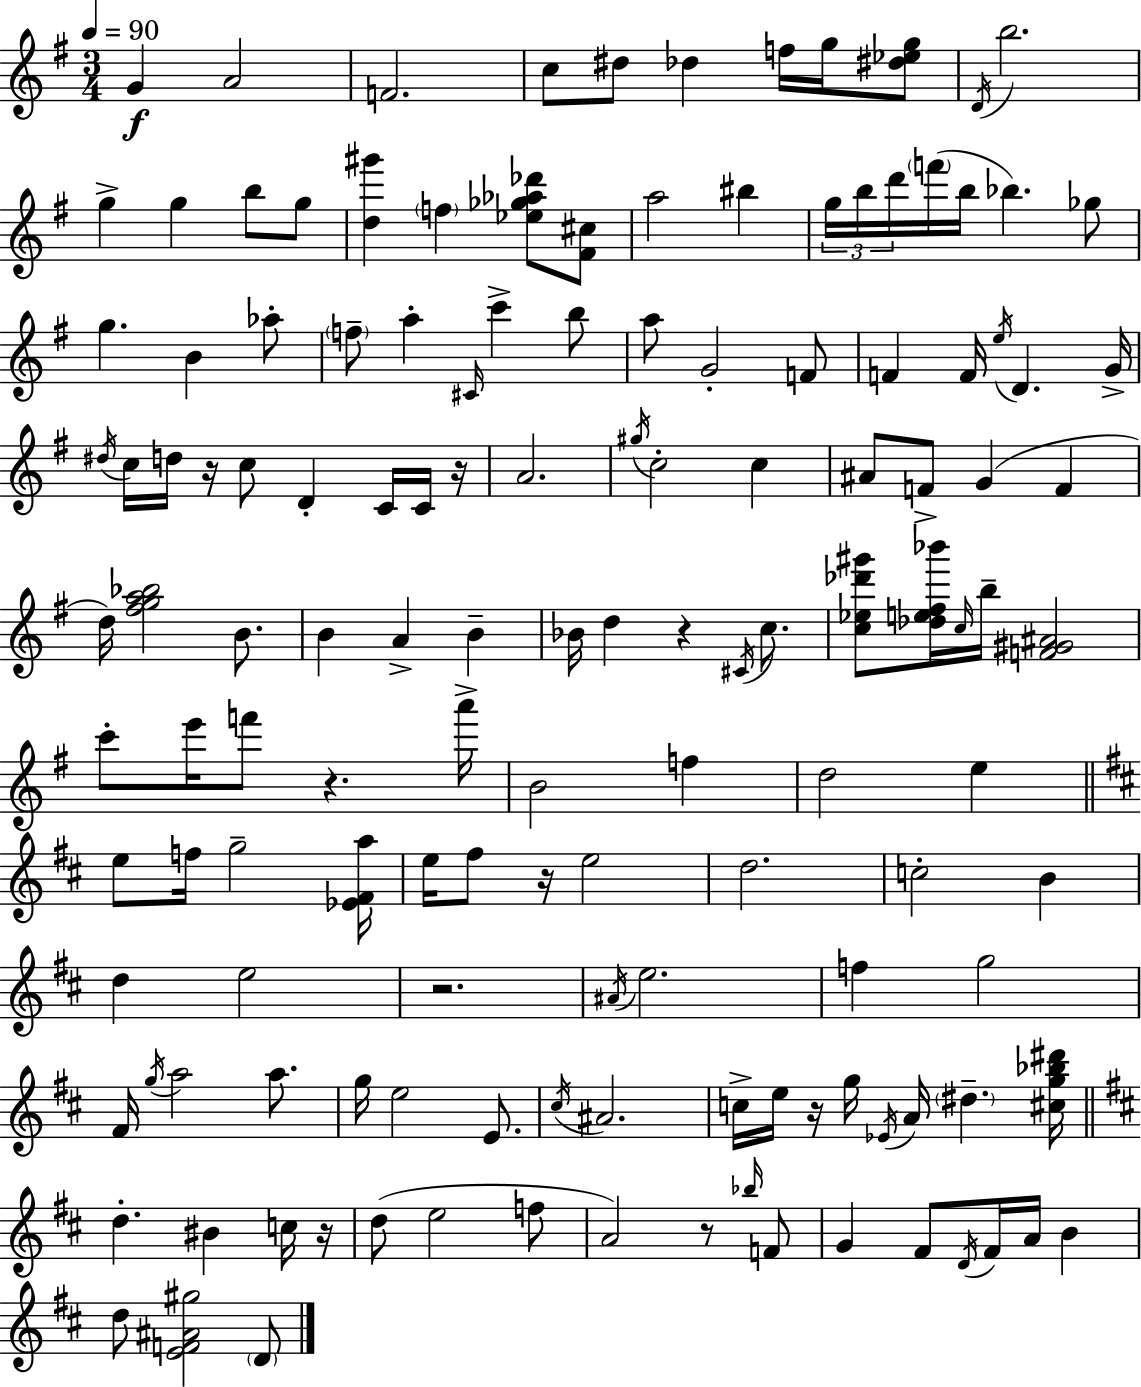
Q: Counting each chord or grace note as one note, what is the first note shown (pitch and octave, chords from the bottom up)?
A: G4